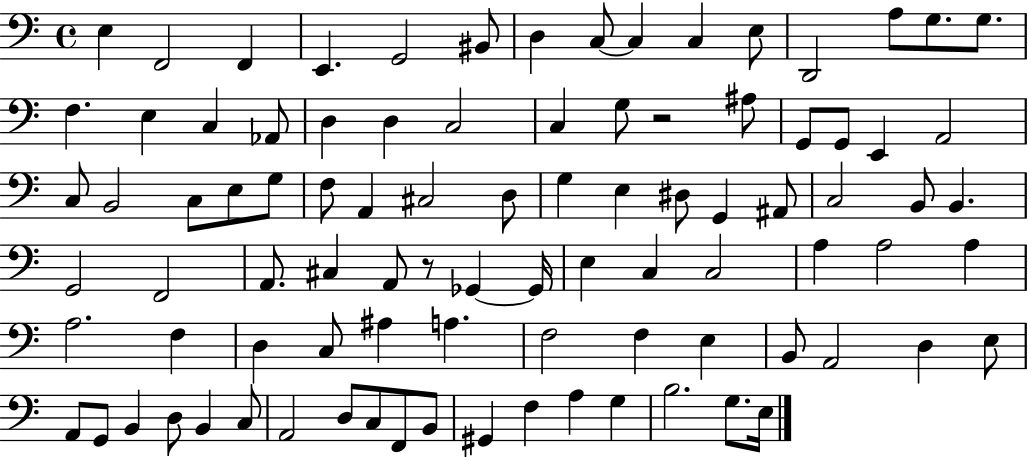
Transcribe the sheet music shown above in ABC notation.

X:1
T:
M:C
L:1/8
K:C clef=bass
E,2 F,,4 F,,2 | E,,3 G,,4 ^B,, | D,2 C,- C,2 C,2 E, | D,,4 A, G,3/2 G,3/2 |
F,3 E,2 C,2 _A,, | D,2 D,2 C,4 | C,2 G, z4 ^A, | G,, G,, E,,2 A,,4 |
C, B,,4 C, E, G, | F, A,,2 ^C,4 D, | G,2 E,2 ^D, G,,2 ^A,, | C,4 B,, B,,3 |
G,,4 F,,4 | A,,3/2 ^C,2 A,, z _G,,2- _G,,/2 | E,2 C,2 C,4 | A,2 A,4 A,2 |
A,6 F,2 | D,2 C, ^A,2 =A,3 | F,4 F,2 E,2 | B,, A,,4 D,2 E, |
A,, G,, B,,2 D, B,,2 C, | A,,4 D, C, F,, B,, | ^G,,2 F,2 A,2 =G,2 | B,6 G,3/2 E,/2 |]